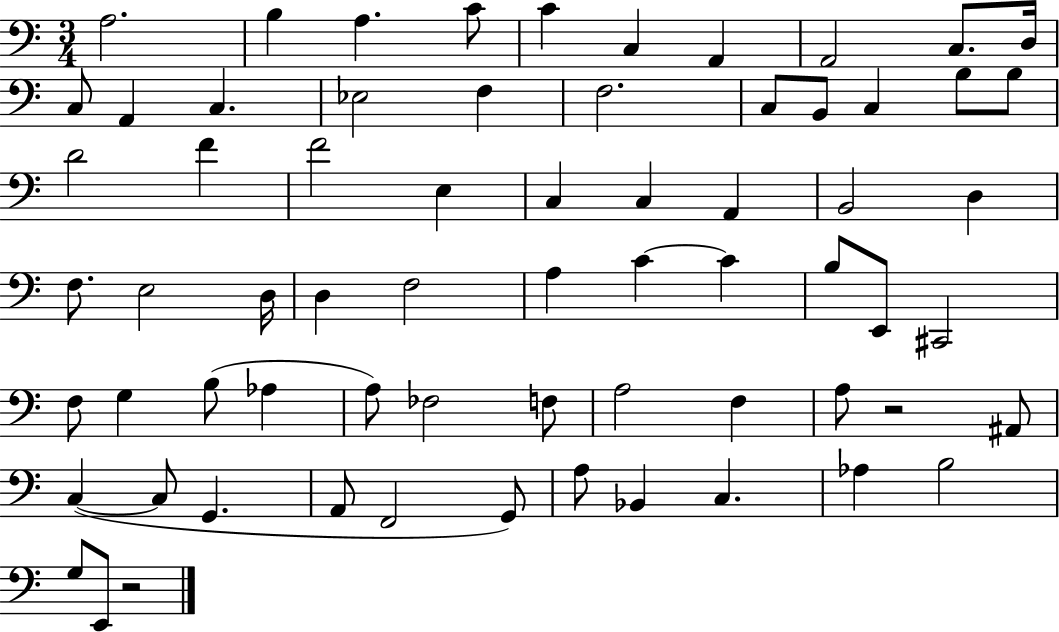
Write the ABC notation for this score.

X:1
T:
M:3/4
L:1/8
K:C clef=bass
A,6 | B,2 A,3 C | C2 C,2 A,,2 | A,,4 C,3/2 D,/2 |
C, A,,2 C,3 | _E,4 F,2 | F,6 | C, B,, C,2 B, B, |
D4 F2 | F4 E,2 | C,2 C,2 A,,2 | B,,4 D,2 |
F,3/2 E,4 D,/2 | D,2 F,4 | A,2 C2- C2 | B, E,, ^C,,4 |
F, G,2 (B, _A,2 | A,) _F,4 =F, | A,4 F,2 | A, z4 ^A,, |
(C,2- C, G,,3 | A,, F,,4 G,,) | A, _B,,2 C,3 | _A,2 B,4 |
G, E,, z4 |]